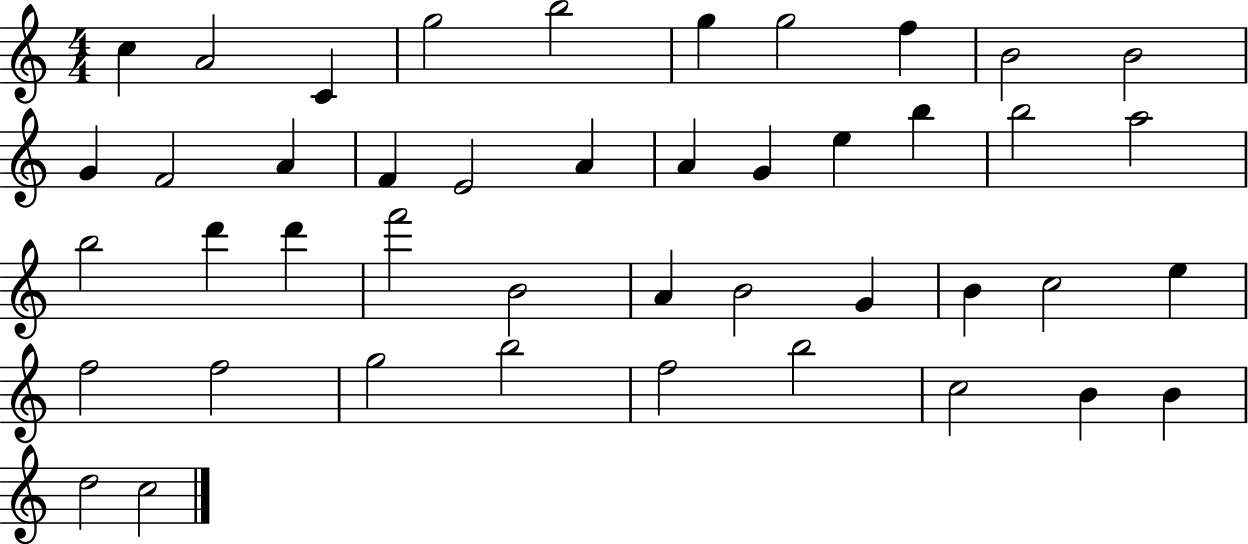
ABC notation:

X:1
T:
M:4/4
L:1/8
K:C
c2 A4 C2 | g4 b4 | g2 g4 f2 | B4 B4 |
G2 F4 A2 | F2 E4 A2 | A2 G2 e2 b2 | b4 a4 |
b4 d'2 d'2 | f'4 B4 | A2 B4 G2 | B2 c4 e2 |
f4 f4 | g4 b4 | f4 b4 | c4 B2 B2 |
d4 c4 |]